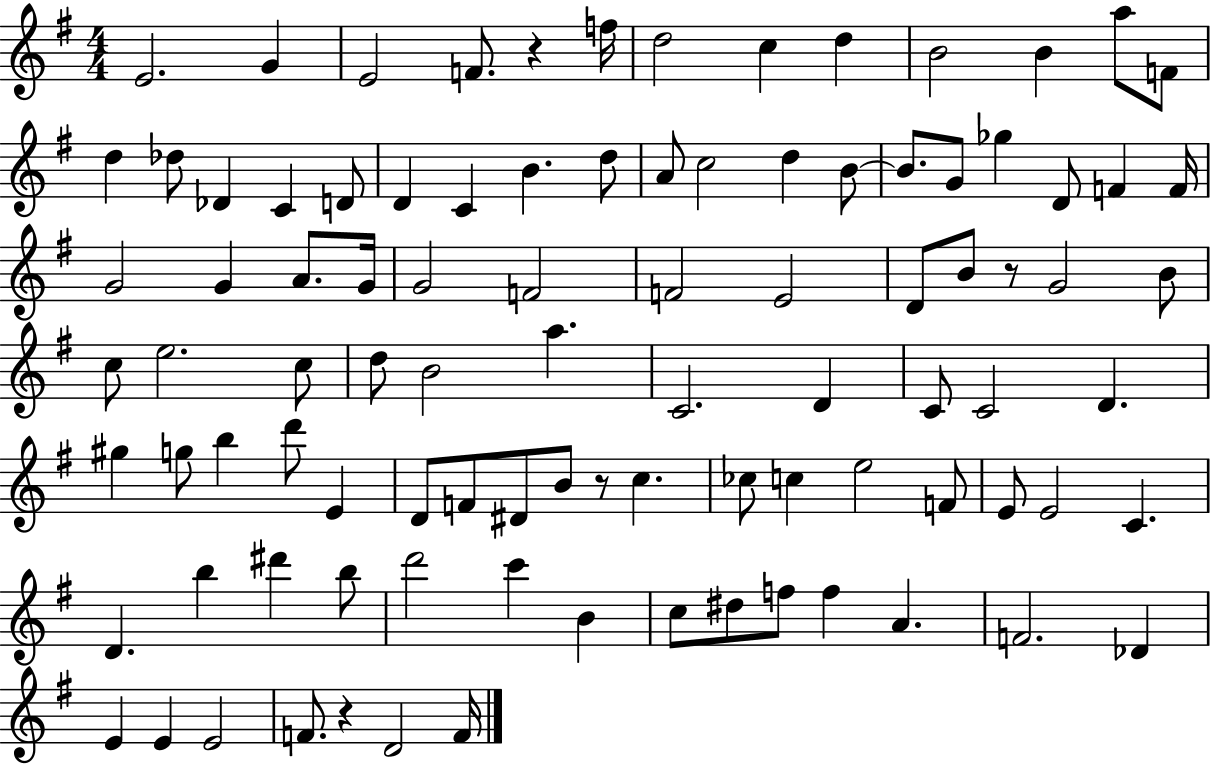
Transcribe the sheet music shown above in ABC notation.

X:1
T:
M:4/4
L:1/8
K:G
E6 G2 | E4 =F3/2 z2 =f/2 | d4 c2 d2 | B4 B2 a =F |
d2 _d _D2 C2 =D | D2 C2 B3 d | A c4 d2 B- | B3/2 G _g2 D =F2 =F/2 |
G4 G2 A3/2 G/2 | G4 =F4 | =F4 E4 | D B z G4 B |
c e6 c | d B4 a3 | C6 D2 | C C4 D3 |
^g2 =g b2 d' E2 | D =F ^D B z c3 | _c =c2 e4 =F | E E4 C3 |
D3 b2 ^d'2 b | d'4 c'2 B2 | c ^d =f =f2 A3 | =F6 _D2 |
E2 E2 E4 | =F3/2 z2 D4 =F/2 |]